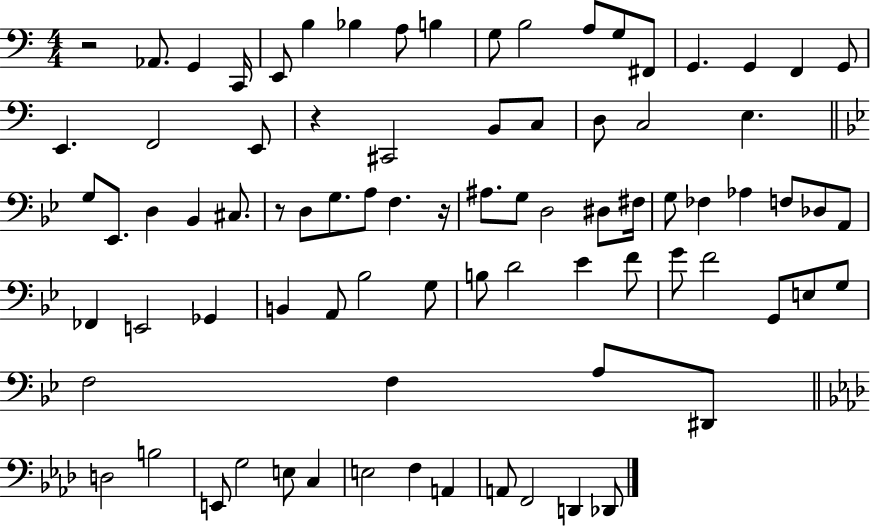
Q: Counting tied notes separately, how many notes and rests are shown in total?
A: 83